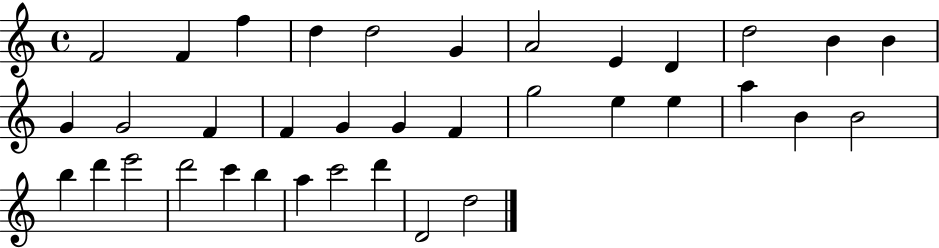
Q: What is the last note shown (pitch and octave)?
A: D5